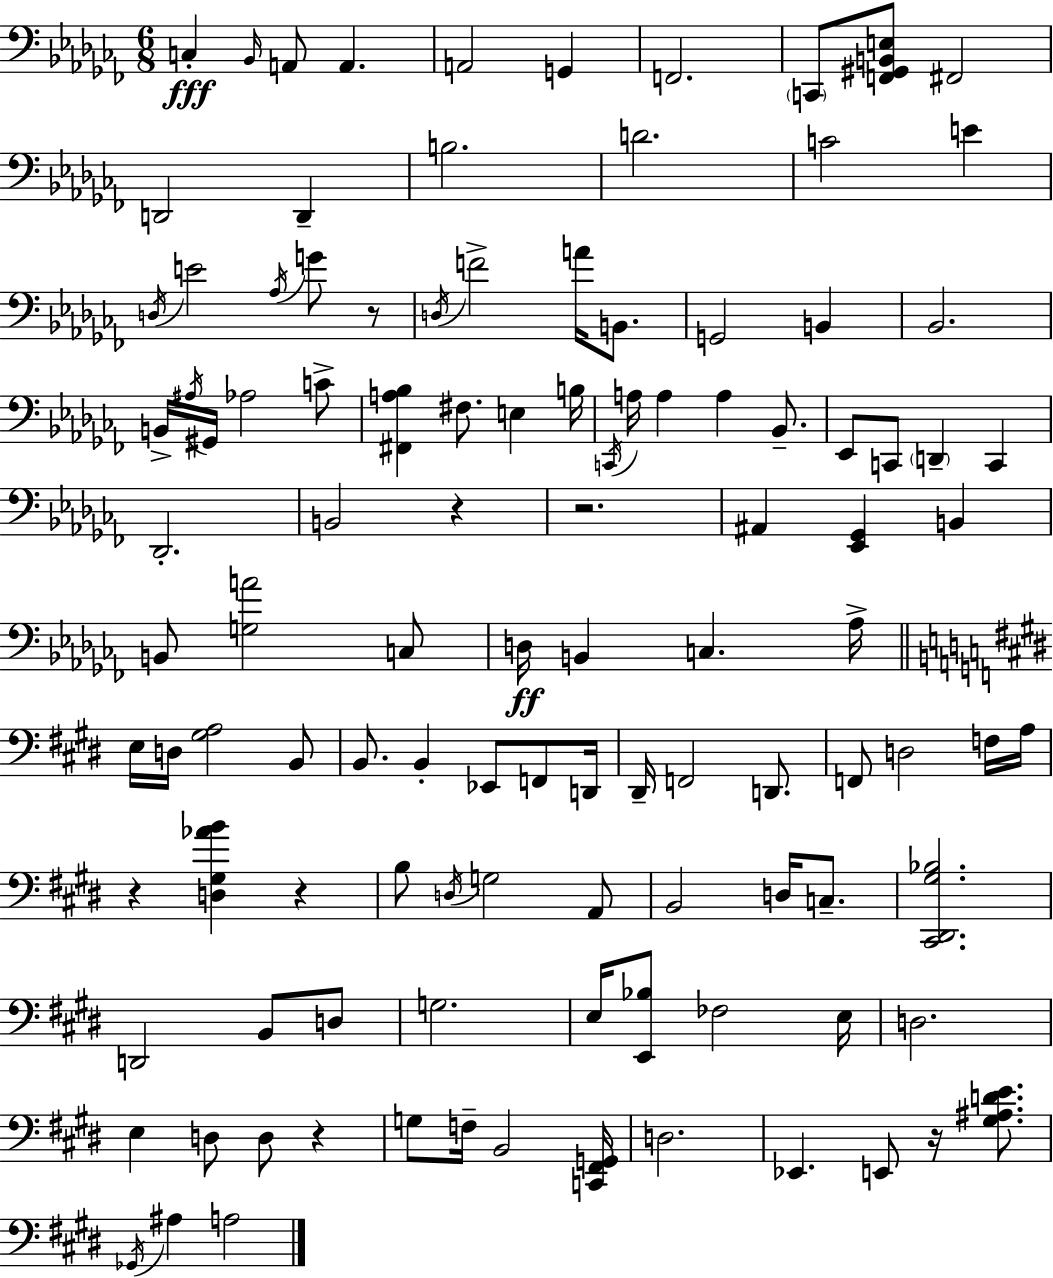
X:1
T:
M:6/8
L:1/8
K:Abm clef=bass
!fff!.=C,2 {B,,/2} =A,, =A,,3 | =A,,4 =G,,2 | =F,,6 | =C,, [=F,,^G,,=B,,=E,] ^F,,4 |
=D,,4 !tenuto!=D,,2 | =B,6 | =D6 | =C4 =E2 |
{/=D,/2} =E4 {/A,/2} =G z | {/=D,/2} !accent!=F4 =A/2 =B,,3/2 | =G,,4 =B,,2 | B,,6 |
!accent!=B,,/2 {/^A,/2} ^G,,/2 _A,4 !accent!=C | [^F,,=A,B,]2 ^F,3/2 =E,2 =B,/2 | {/=C,,/2} =A,/2 =A,2 =A,2 !tenuto!B,,3/2 | E,, =C,, !tenuto!=D,,2 =C,,2 |
.D,,6 | =B,,4 z2 | z6 | ^A,,2 [E,,G,,]2 =B,,2 |
=B,, [=G,=A]4 =C, | !ff!=D,/2 =B,,2 =C,3 !accent!A,/2 ||
K:E clef=bass
E,/2 =D,/2 [G,A,]4 B,, | B,,3/2 .B,,2 _E,, =F,, =D,,/2 | !tenuto!D,,/2 =F,,4 =D,,3/2 | =F,, =D,4 =F,/2 A,/2 |
z2 [=D,G,_AB]2 z2 | B, {/=D,/2} =G,4 A,, | B,,4 =D,/2 !tenuto!=C,3/2 | [C,,D,,G,_B,]6 |
=D,,4 B,, =D, | =G,6 | E,/2 [E,,_B,] _F,4 E,/2 | =D,6 |
E,2 =D, =D, z2 | =G, !tenuto!=F,/2 B,,4 [=C,,^F,,=G,,]/2 | =D,6 | _E,,3 =E,, z/2 [G,^A,=D=E]3/2 |
{/_G,,/2} ^A,2 =A,4 |]